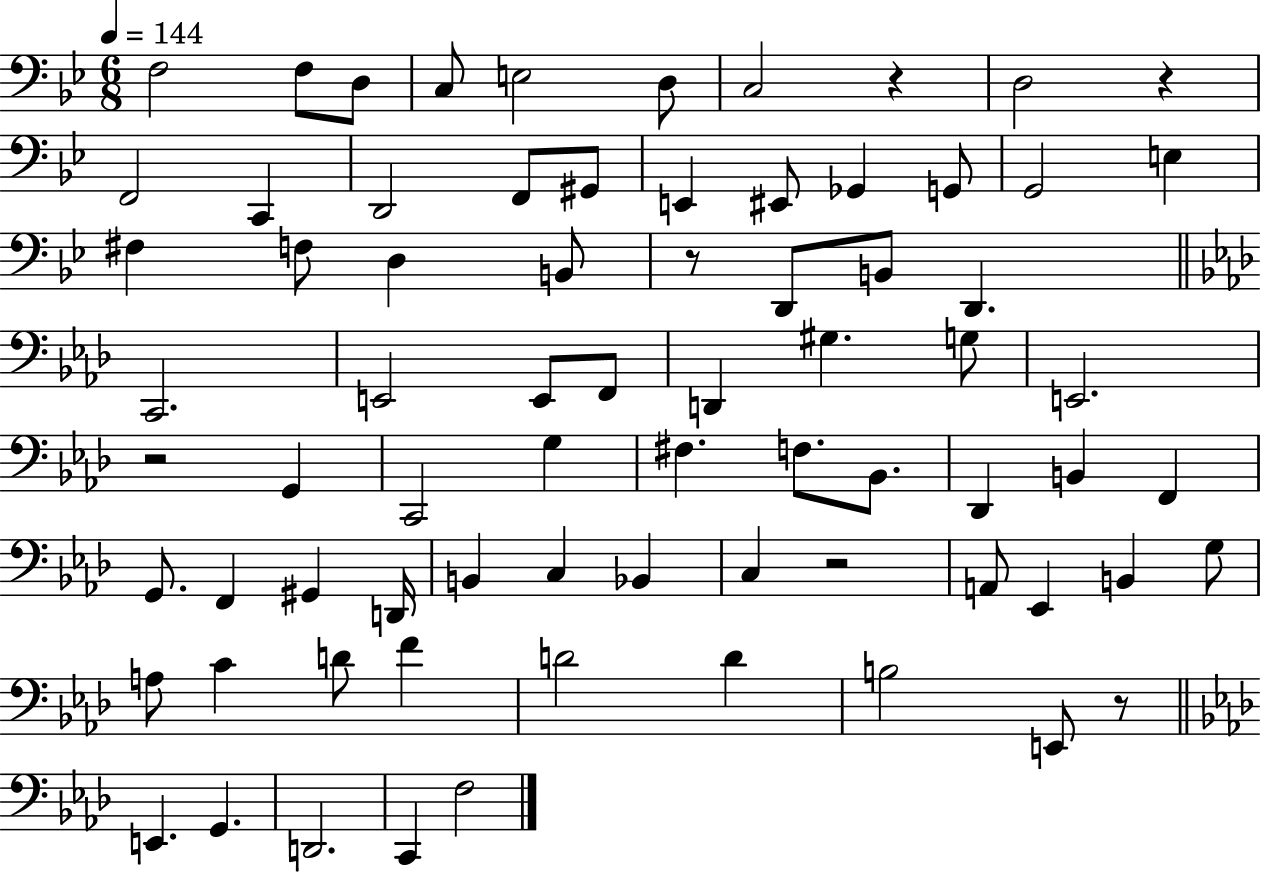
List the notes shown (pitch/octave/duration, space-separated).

F3/h F3/e D3/e C3/e E3/h D3/e C3/h R/q D3/h R/q F2/h C2/q D2/h F2/e G#2/e E2/q E#2/e Gb2/q G2/e G2/h E3/q F#3/q F3/e D3/q B2/e R/e D2/e B2/e D2/q. C2/h. E2/h E2/e F2/e D2/q G#3/q. G3/e E2/h. R/h G2/q C2/h G3/q F#3/q. F3/e. Bb2/e. Db2/q B2/q F2/q G2/e. F2/q G#2/q D2/s B2/q C3/q Bb2/q C3/q R/h A2/e Eb2/q B2/q G3/e A3/e C4/q D4/e F4/q D4/h D4/q B3/h E2/e R/e E2/q. G2/q. D2/h. C2/q F3/h